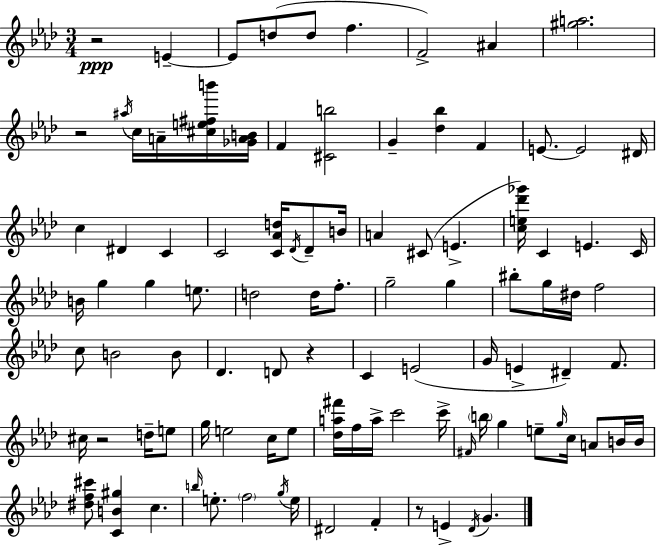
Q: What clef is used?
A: treble